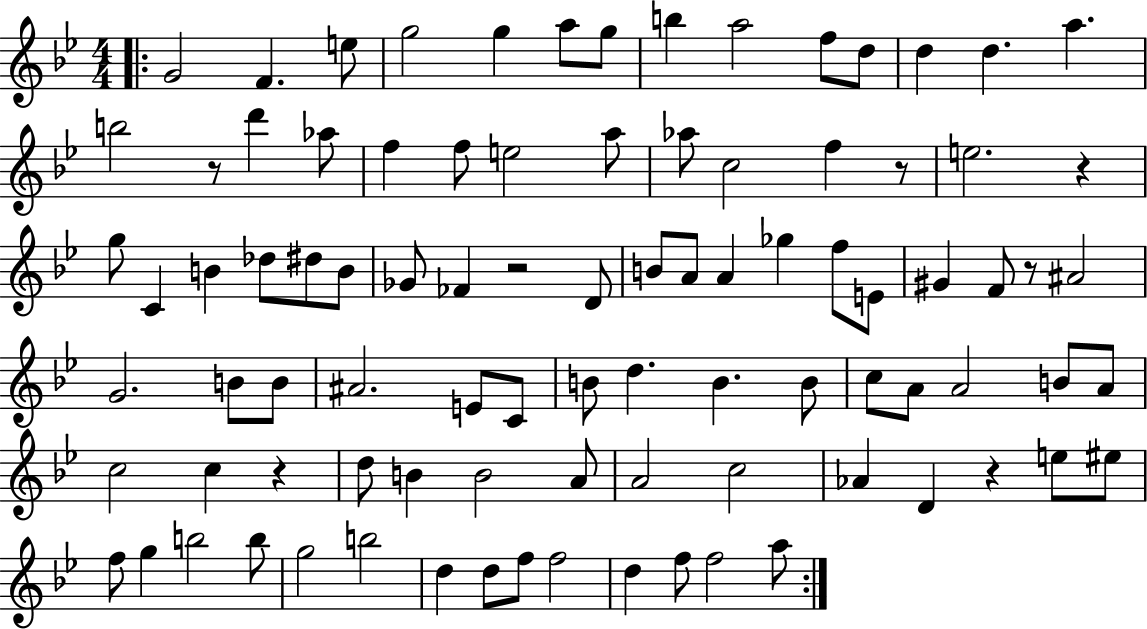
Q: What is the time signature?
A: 4/4